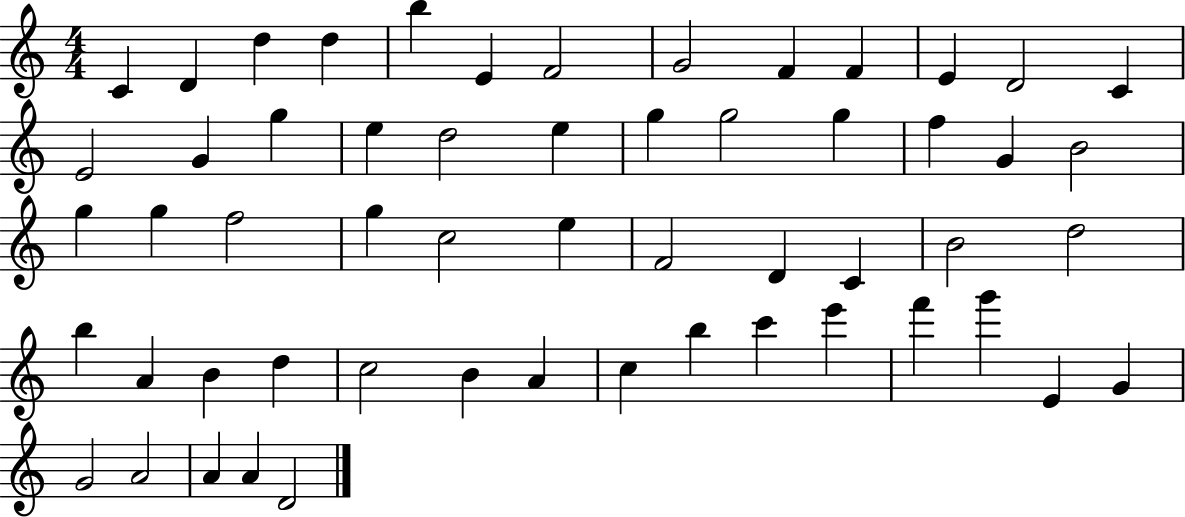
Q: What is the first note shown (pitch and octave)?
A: C4